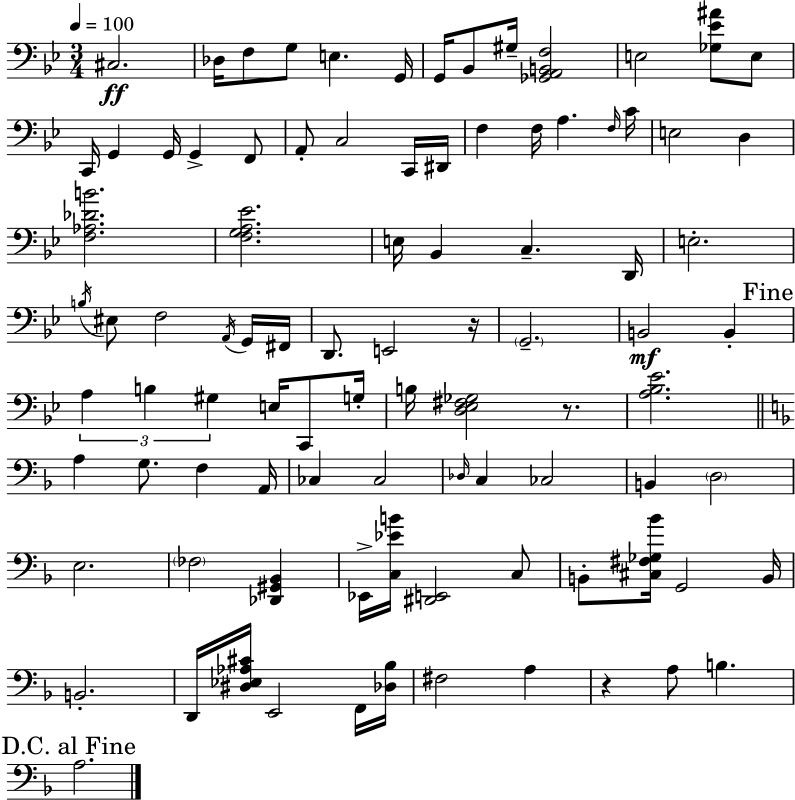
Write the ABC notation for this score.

X:1
T:
M:3/4
L:1/8
Q:1/4=100
K:Bb clef=bass
!ff!^C,6 | _D,/2 F, G, =E,3 G,,/2 | G,,/2 B,, !tenuto!^G,/2 [_G,,A,,=B,,F,]4 | =E,4 [_G,_E^A] =E, |
C,,/2 G,,2 G,,/2 !accent!G,,2 F,, | .A,, C,4 C,,/2 ^D,,/2 | F,2 F,/2 A,3 {F,/2} C/2 | =E,4 D,2 |
[F,_A,_D=B]6 | [F,G,A,E]6 | =E,/2 B,,2 !tenuto!C,3 D,,/2 | .=E,6 |
{/=B,/2} ^E, F,4 {/A,,/2} G,,/2 ^F,,/2 | D,,3/2 =E,,4 z/2 | !tenuto!G,,6 | !mf!=B,,4 .=B,,2 "^Fine"|
(3A,2 =B,2 ^G,2 =E,/2 C,, .=G,/2 | =B,/2 [D,E,^F,_G,]4 z3/2 | [A,B,E]6 ||
K:F clef=bass
A,2 G,3/2 F,2 A,,/2 | _C,2 _C,4 | {_D,/2} C,2 _C,4 | =B,,2 D,4 |
E,6 | _F,4 [_D,,^G,,B,,]2 | !accent!_E,,/2 [C,_E=B]/2 [^D,,=E,,]4 C, | .=B,, [^C,^F,_G,_B]/2 =G,,4 =B,,/2 |
.=B,,6 | D,,/2 [^D,_E,_A,^C]/2 =E,,4 F,,/2 [_D,B,]/2 | ^F,4 A,2 | z2 A, =B,3 |
A,6 "^D.C. al Fine"|]